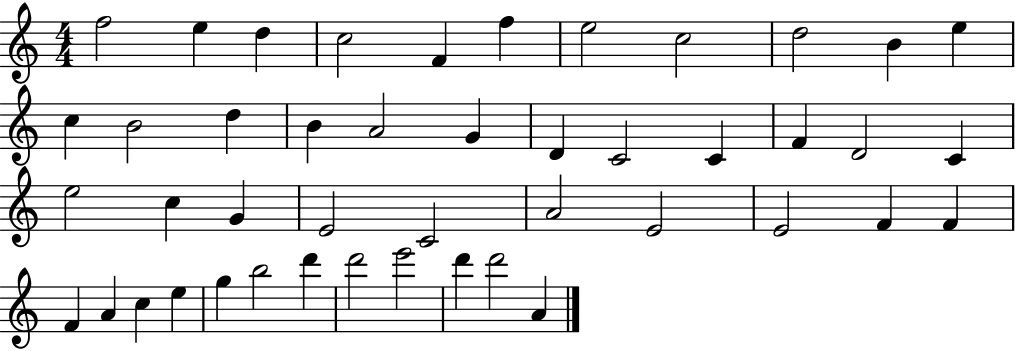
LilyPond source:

{
  \clef treble
  \numericTimeSignature
  \time 4/4
  \key c \major
  f''2 e''4 d''4 | c''2 f'4 f''4 | e''2 c''2 | d''2 b'4 e''4 | \break c''4 b'2 d''4 | b'4 a'2 g'4 | d'4 c'2 c'4 | f'4 d'2 c'4 | \break e''2 c''4 g'4 | e'2 c'2 | a'2 e'2 | e'2 f'4 f'4 | \break f'4 a'4 c''4 e''4 | g''4 b''2 d'''4 | d'''2 e'''2 | d'''4 d'''2 a'4 | \break \bar "|."
}